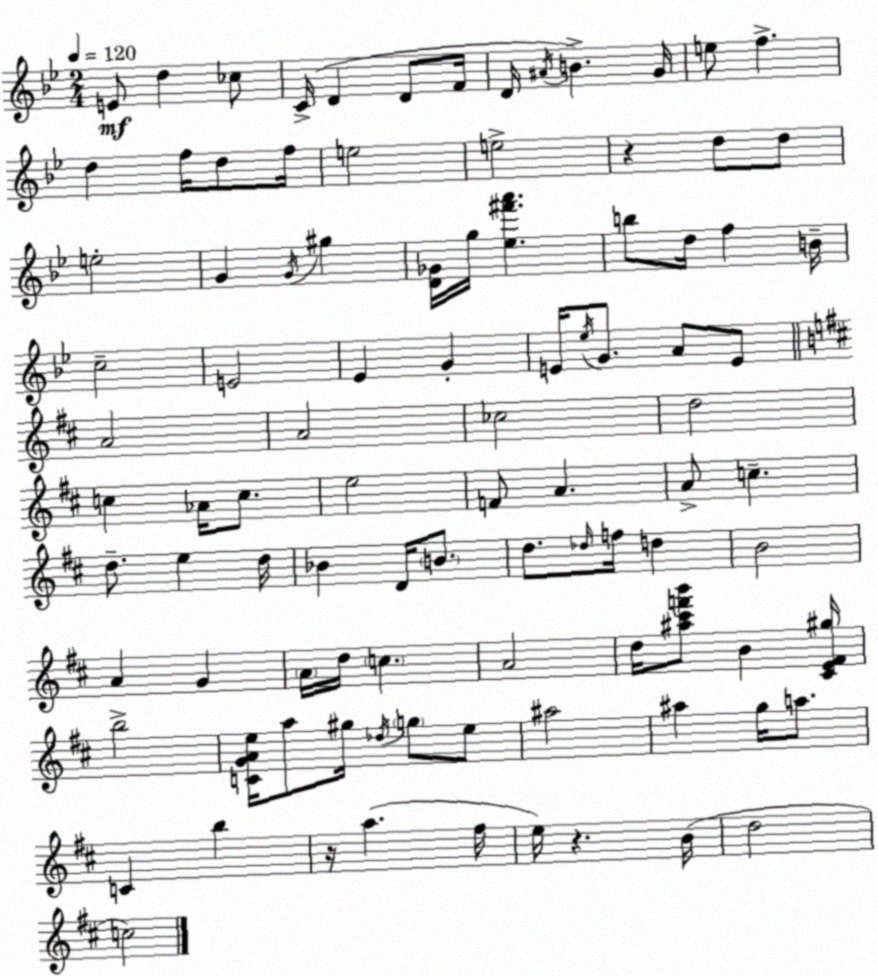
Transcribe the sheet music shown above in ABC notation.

X:1
T:
M:2/4
L:1/8
Q:1/4=120
K:Gm
!mf!=E d2 _c | (!accent!C/2 D2 D F/2 | D/2 {/^A/2} !accent!=B3) G/2 | =e !accent!f3 |
d2 f/2 d f/2 | =e4 | !accent!=e4 | z2 d d |
.=e4 | G2 {/G/2} ^g2 | [D_G]/2 =g/2 [e^f'a']3 | =b d/2 f2 !tenuto!=B/2 |
!tenuto!c4 | =E4 | E2 .G2 | =E/2 {/_e/2} G3/2 A =E ||
K:Bm
A4 | A4 | _c4 | d4 |
=c2 _A/2 =c3/2 | e4 | =F A3 | !accent!A !tenuto!=c3 |
!tenuto!d3/2 e2 d/2 | _B2 D/2 =B3/2 | d3/2 {_d/2} =f/2 =d2 | B4 |
A2 G2 | A/2 d/2 =c3 | A4 | d/2 [^ac'=f'b'] B2 [CE^F^g]/2 |
!accent!b4 | [=CGAe]/2 a ^g/2 {/_d/2} =g e | ^a4 | ^a2 g/2 =a3/2 |
=C2 b2 | z/2 (a3 f/2 | e/2) z3 (B/2 | d4 |
=c4) |]